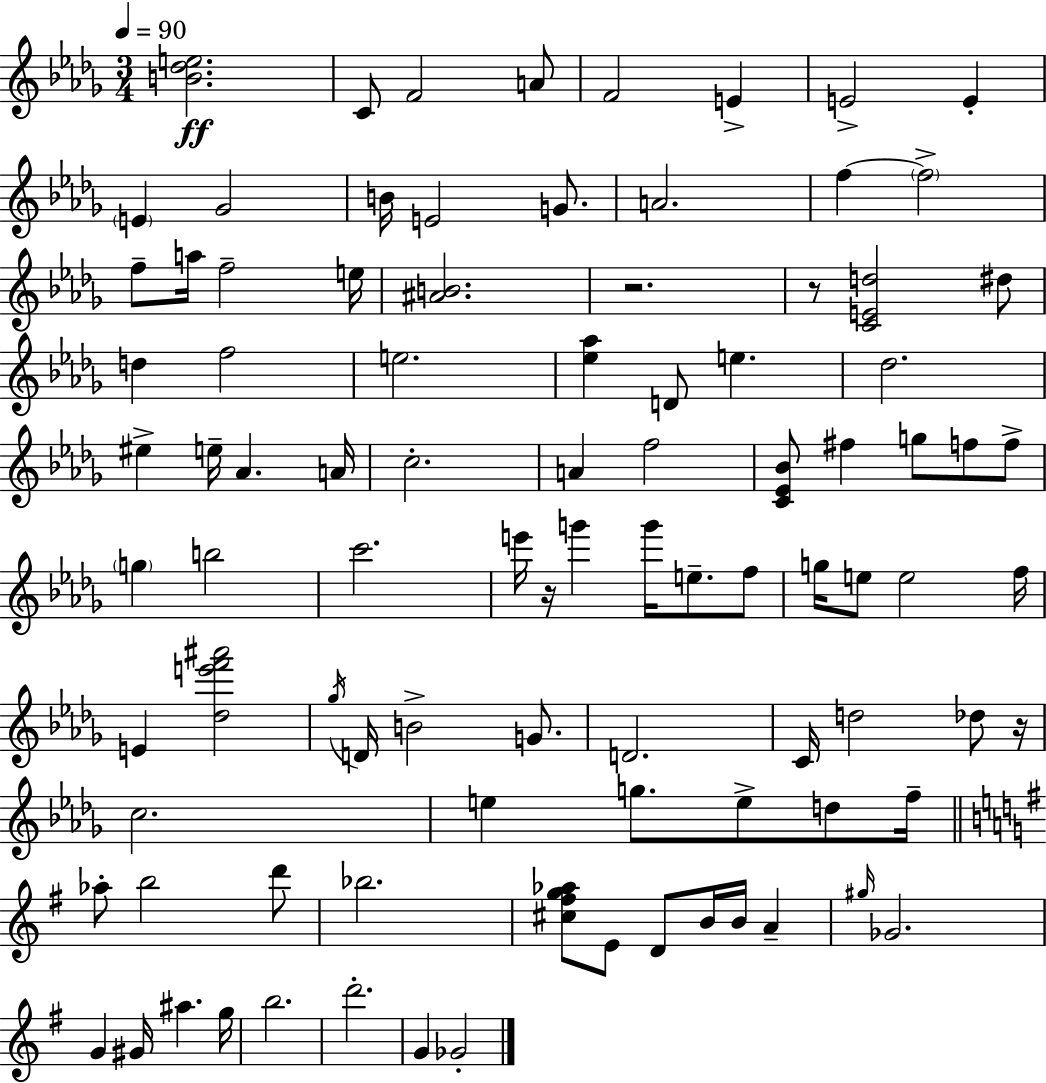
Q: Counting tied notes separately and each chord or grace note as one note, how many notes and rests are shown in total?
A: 94